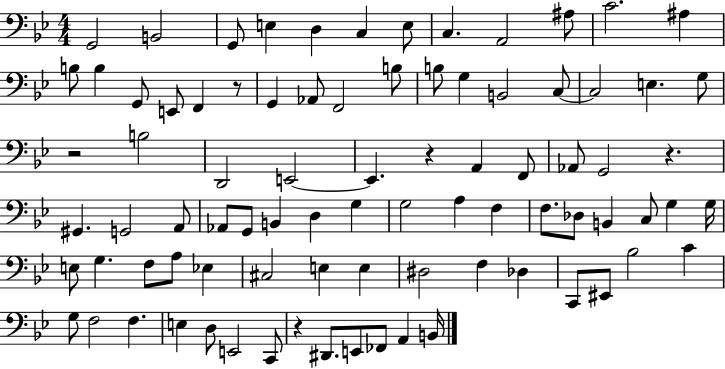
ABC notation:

X:1
T:
M:4/4
L:1/8
K:Bb clef=bass
G,,4 =B,,4 | G,, =E,2 D,2 C,2 =E, | C,3 A,,4 ^A, | C6 ^A,2 |
=B, =B,2 G,, =E,, F,,2 z | G,,2 _A,, F,,4 =B, | =B, G,2 =B,,4 C,- | C,4 =E,3 G, |
z4 =B,4 | D,,4 =E,,4- | =E,,3 z2 A,,2 F,, | _A,, G,,4 z3 |
^G,,3 =G,,4 A,, | _A,, G,, =B,,2 D,2 G,2 | G,4 A,2 F,2 | F,3/2 _D, =B,,2 C, G,2 G,/2 |
=E, G,3 F, A, _E,2 | ^C,4 =E,2 =E,2 | ^D,4 F,2 _D,2 | C,, ^E,, B,4 C2 |
G, F,4 F,3 | =E,2 D, =E,,4 C,, | z2 ^D,,3/2 =E,, _F,, A,,2 =B,,/2 |]